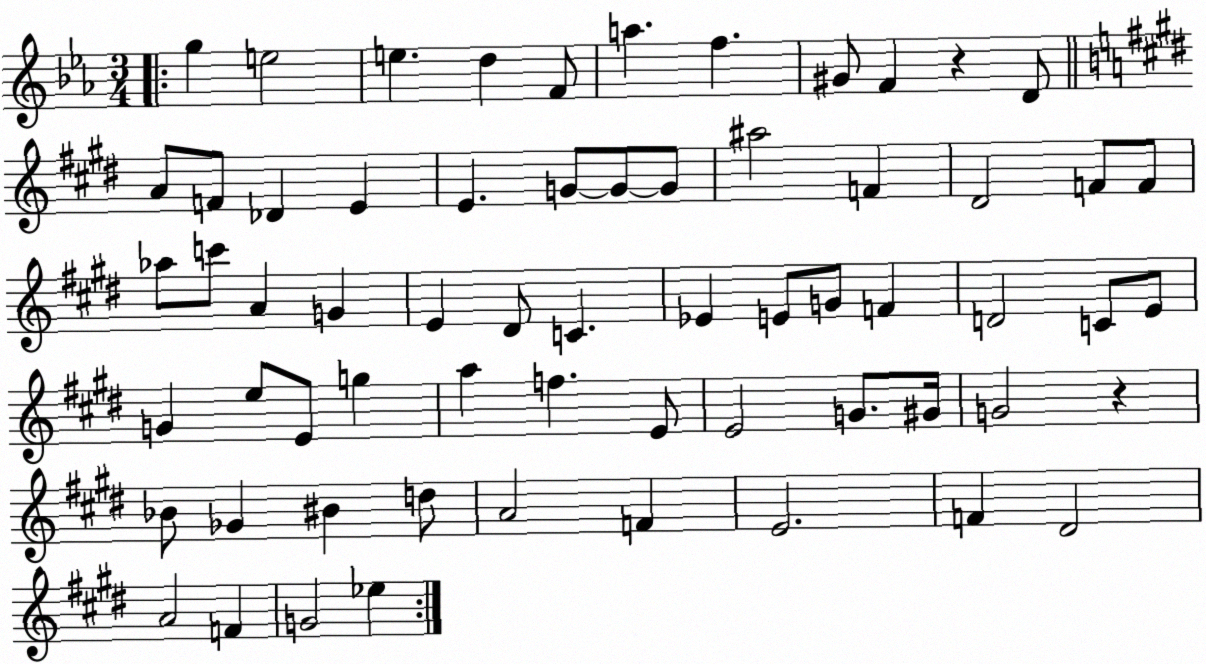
X:1
T:
M:3/4
L:1/8
K:Eb
|: g2 =e4 | =e3 d2 F | =a3 f3 | ^G F2 z2 D ||
K:E
A =F _D2 E2 | E3 =G- =G- =G | ^a4 =F2 | D4 =F =F |
_a =c' =A2 =G2 | E2 D =C3 | _E2 =E =G =F2 | =D4 =C E |
=G2 e E =g2 | a2 =f3 E | E4 =G3/2 ^G/2 | =G4 z2 |
_B _G2 ^B2 =d | A4 =F2 | E6 | =F2 D4 |
A4 =F2 | =G4 _e2 :|